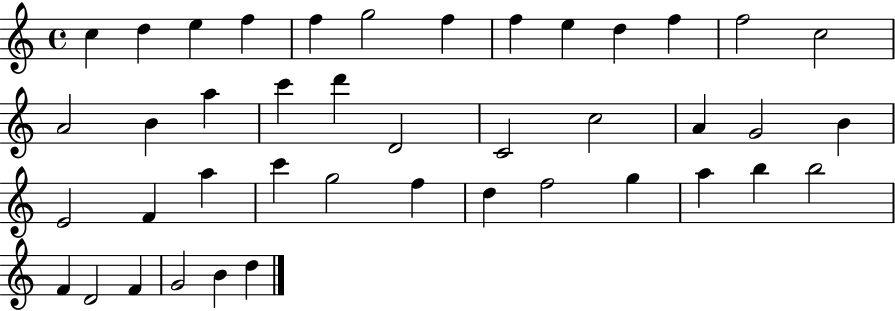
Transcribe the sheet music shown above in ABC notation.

X:1
T:
M:C
L:1/8
K:C
c2 d2 e2 f2 | f2 g4 f2 | f2 e2 d2 f2 | f4 c4 |
A4 B2 a2 | c'2 d'2 D4 | C4 c4 | A2 G4 B2 |
E4 F2 a2 | c'2 g4 f2 | d2 f4 g2 | a2 b2 b4 |
F2 D4 F2 | G4 B2 d2 |]